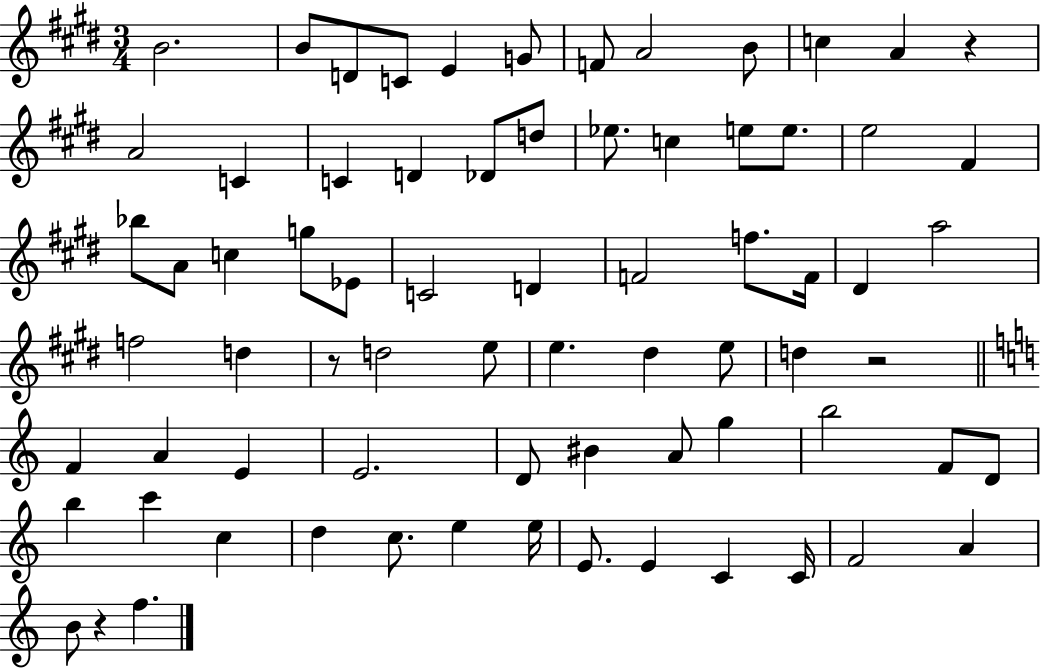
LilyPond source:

{
  \clef treble
  \numericTimeSignature
  \time 3/4
  \key e \major
  b'2. | b'8 d'8 c'8 e'4 g'8 | f'8 a'2 b'8 | c''4 a'4 r4 | \break a'2 c'4 | c'4 d'4 des'8 d''8 | ees''8. c''4 e''8 e''8. | e''2 fis'4 | \break bes''8 a'8 c''4 g''8 ees'8 | c'2 d'4 | f'2 f''8. f'16 | dis'4 a''2 | \break f''2 d''4 | r8 d''2 e''8 | e''4. dis''4 e''8 | d''4 r2 | \break \bar "||" \break \key a \minor f'4 a'4 e'4 | e'2. | d'8 bis'4 a'8 g''4 | b''2 f'8 d'8 | \break b''4 c'''4 c''4 | d''4 c''8. e''4 e''16 | e'8. e'4 c'4 c'16 | f'2 a'4 | \break b'8 r4 f''4. | \bar "|."
}